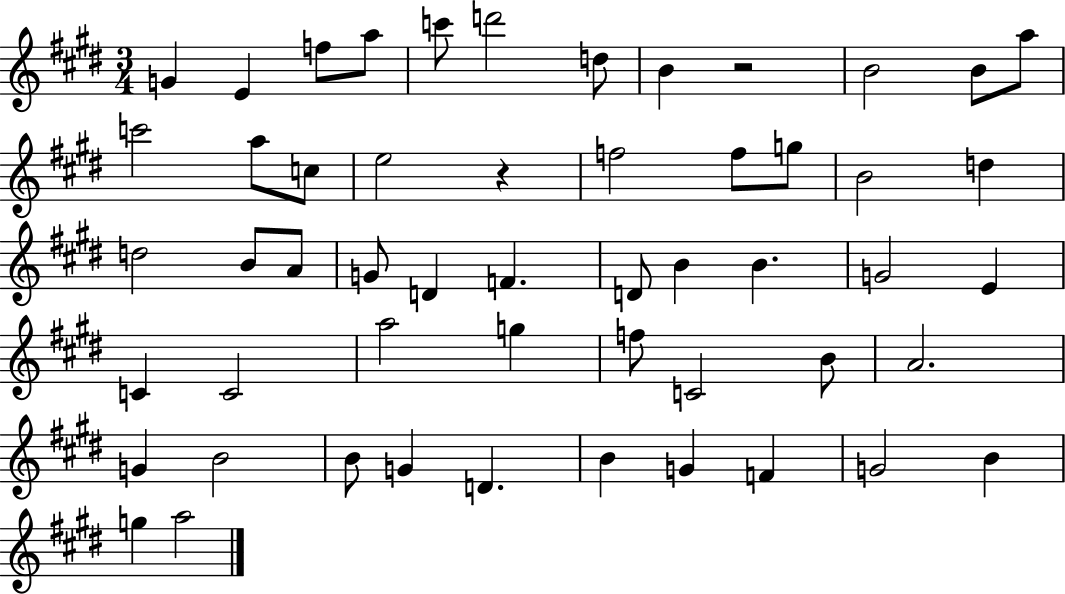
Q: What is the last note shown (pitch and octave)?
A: A5